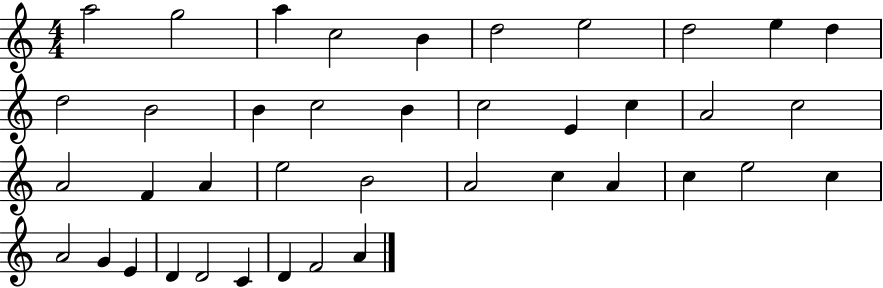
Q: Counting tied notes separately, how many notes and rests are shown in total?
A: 40